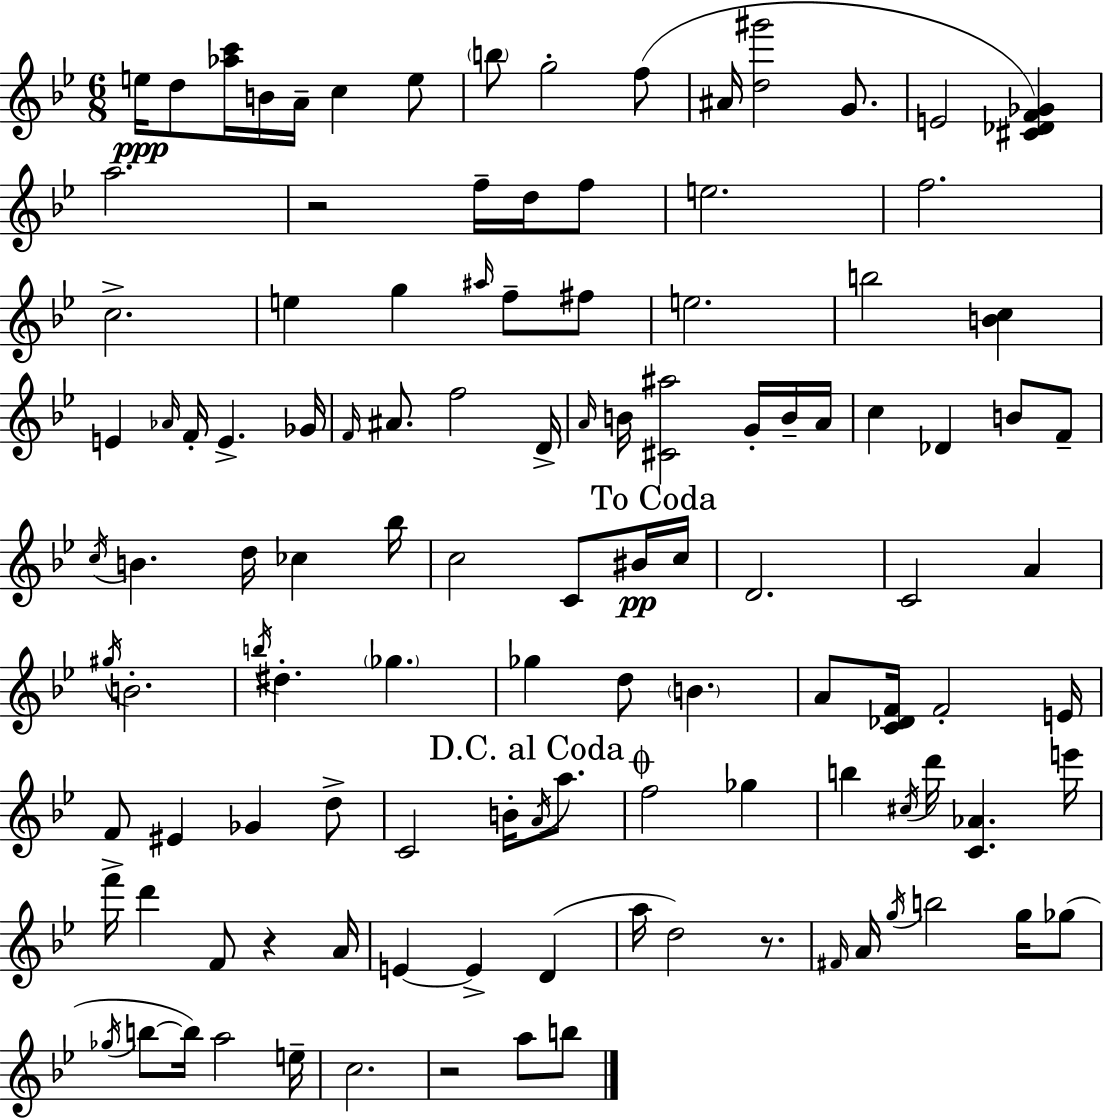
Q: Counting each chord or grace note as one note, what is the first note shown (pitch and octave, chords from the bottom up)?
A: E5